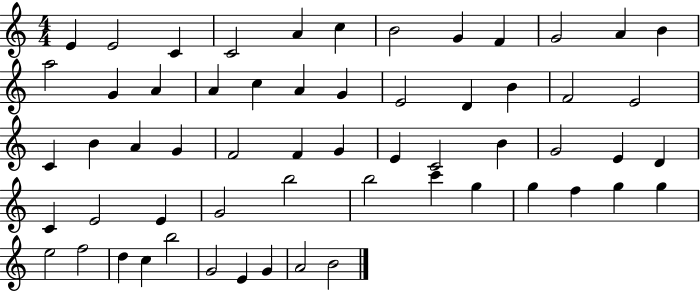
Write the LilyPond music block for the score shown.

{
  \clef treble
  \numericTimeSignature
  \time 4/4
  \key c \major
  e'4 e'2 c'4 | c'2 a'4 c''4 | b'2 g'4 f'4 | g'2 a'4 b'4 | \break a''2 g'4 a'4 | a'4 c''4 a'4 g'4 | e'2 d'4 b'4 | f'2 e'2 | \break c'4 b'4 a'4 g'4 | f'2 f'4 g'4 | e'4 c'2 b'4 | g'2 e'4 d'4 | \break c'4 e'2 e'4 | g'2 b''2 | b''2 c'''4 g''4 | g''4 f''4 g''4 g''4 | \break e''2 f''2 | d''4 c''4 b''2 | g'2 e'4 g'4 | a'2 b'2 | \break \bar "|."
}